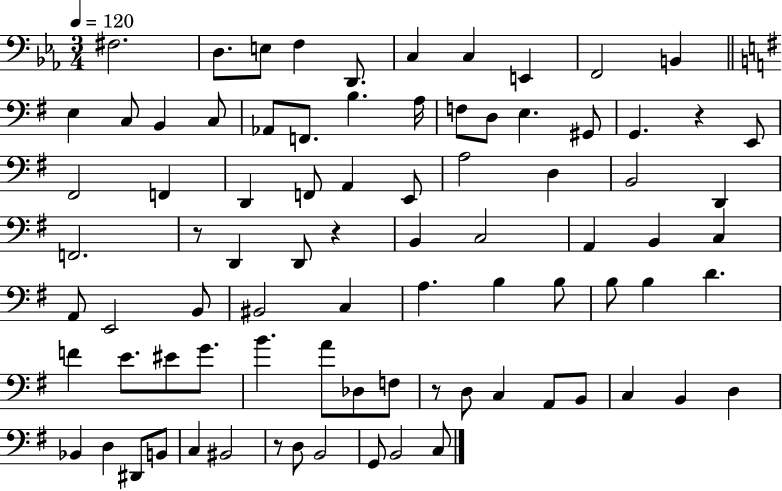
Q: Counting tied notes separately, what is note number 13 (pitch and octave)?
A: B2